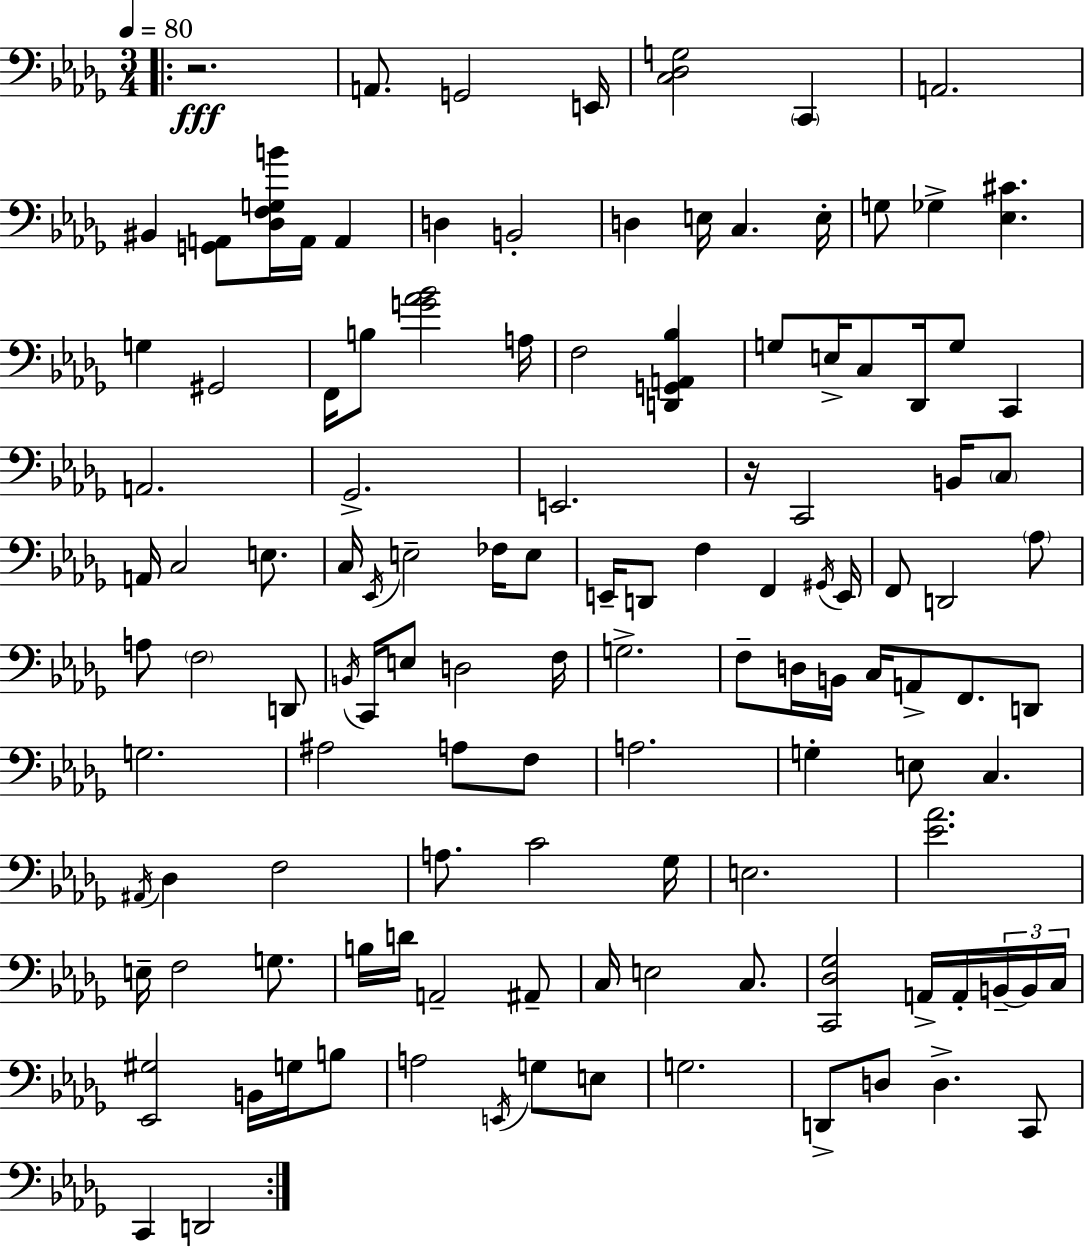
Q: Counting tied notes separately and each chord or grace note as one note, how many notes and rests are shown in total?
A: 122